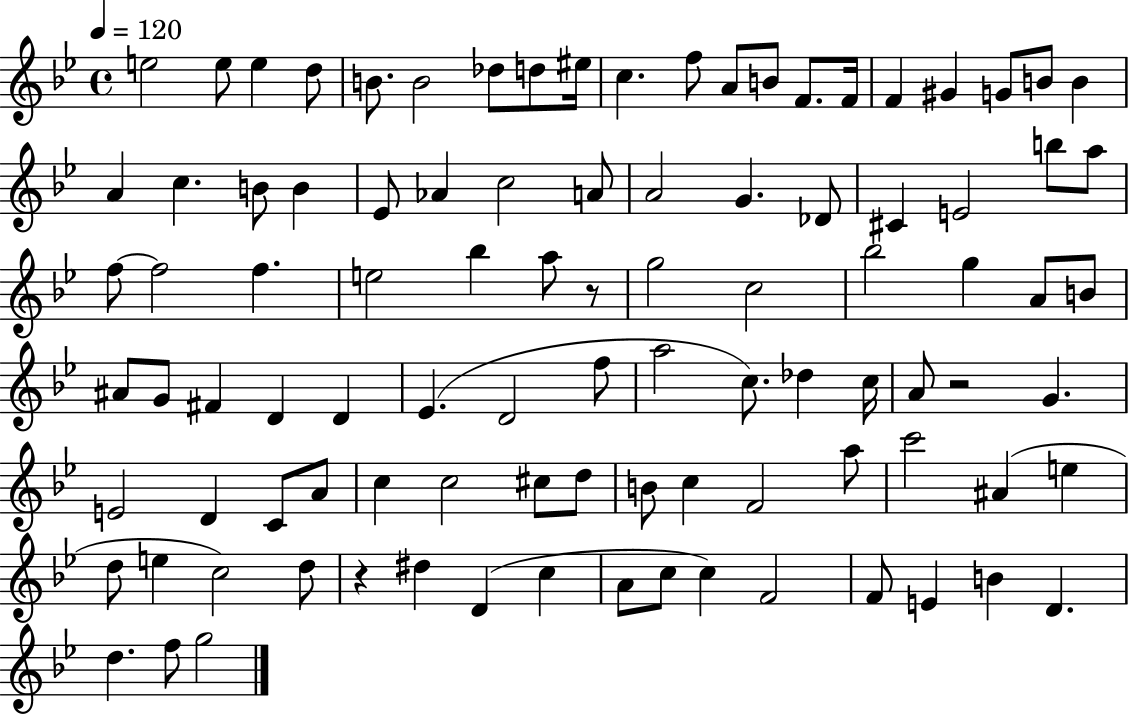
E5/h E5/e E5/q D5/e B4/e. B4/h Db5/e D5/e E#5/s C5/q. F5/e A4/e B4/e F4/e. F4/s F4/q G#4/q G4/e B4/e B4/q A4/q C5/q. B4/e B4/q Eb4/e Ab4/q C5/h A4/e A4/h G4/q. Db4/e C#4/q E4/h B5/e A5/e F5/e F5/h F5/q. E5/h Bb5/q A5/e R/e G5/h C5/h Bb5/h G5/q A4/e B4/e A#4/e G4/e F#4/q D4/q D4/q Eb4/q. D4/h F5/e A5/h C5/e. Db5/q C5/s A4/e R/h G4/q. E4/h D4/q C4/e A4/e C5/q C5/h C#5/e D5/e B4/e C5/q F4/h A5/e C6/h A#4/q E5/q D5/e E5/q C5/h D5/e R/q D#5/q D4/q C5/q A4/e C5/e C5/q F4/h F4/e E4/q B4/q D4/q. D5/q. F5/e G5/h